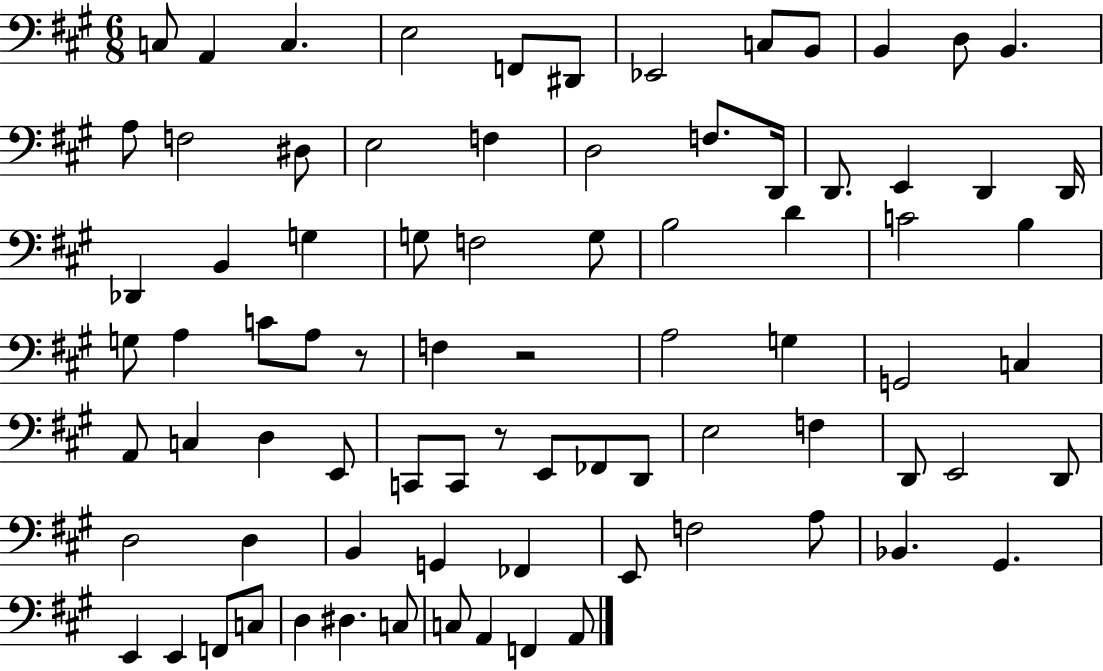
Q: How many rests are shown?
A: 3